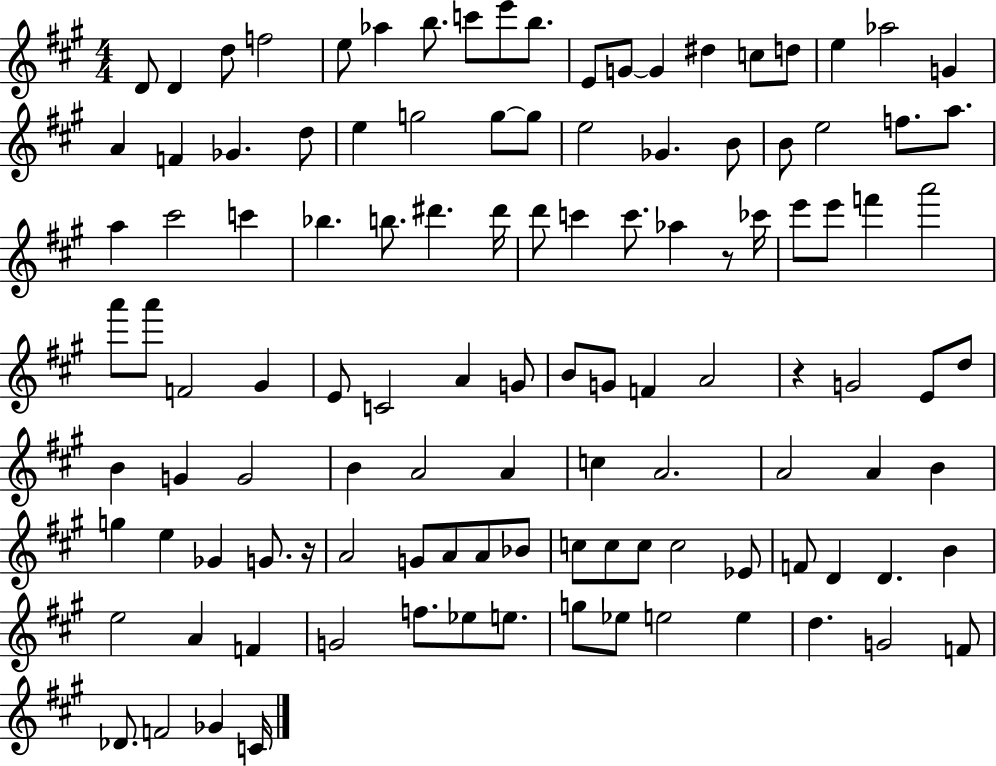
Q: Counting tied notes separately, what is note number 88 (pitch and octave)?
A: C5